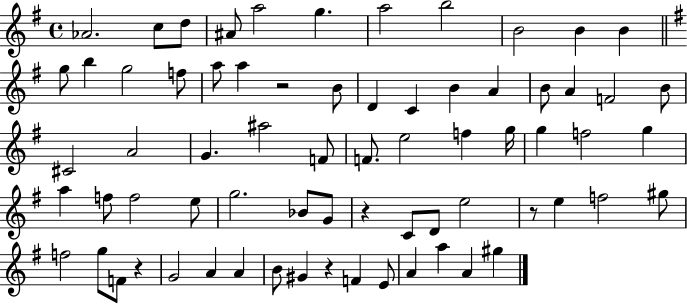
{
  \clef treble
  \time 4/4
  \defaultTimeSignature
  \key g \major
  aes'2. c''8 d''8 | ais'8 a''2 g''4. | a''2 b''2 | b'2 b'4 b'4 | \break \bar "||" \break \key g \major g''8 b''4 g''2 f''8 | a''8 a''4 r2 b'8 | d'4 c'4 b'4 a'4 | b'8 a'4 f'2 b'8 | \break cis'2 a'2 | g'4. ais''2 f'8 | f'8. e''2 f''4 g''16 | g''4 f''2 g''4 | \break a''4 f''8 f''2 e''8 | g''2. bes'8 g'8 | r4 c'8 d'8 e''2 | r8 e''4 f''2 gis''8 | \break f''2 g''8 f'8 r4 | g'2 a'4 a'4 | b'8 gis'4 r4 f'4 e'8 | a'4 a''4 a'4 gis''4 | \break \bar "|."
}